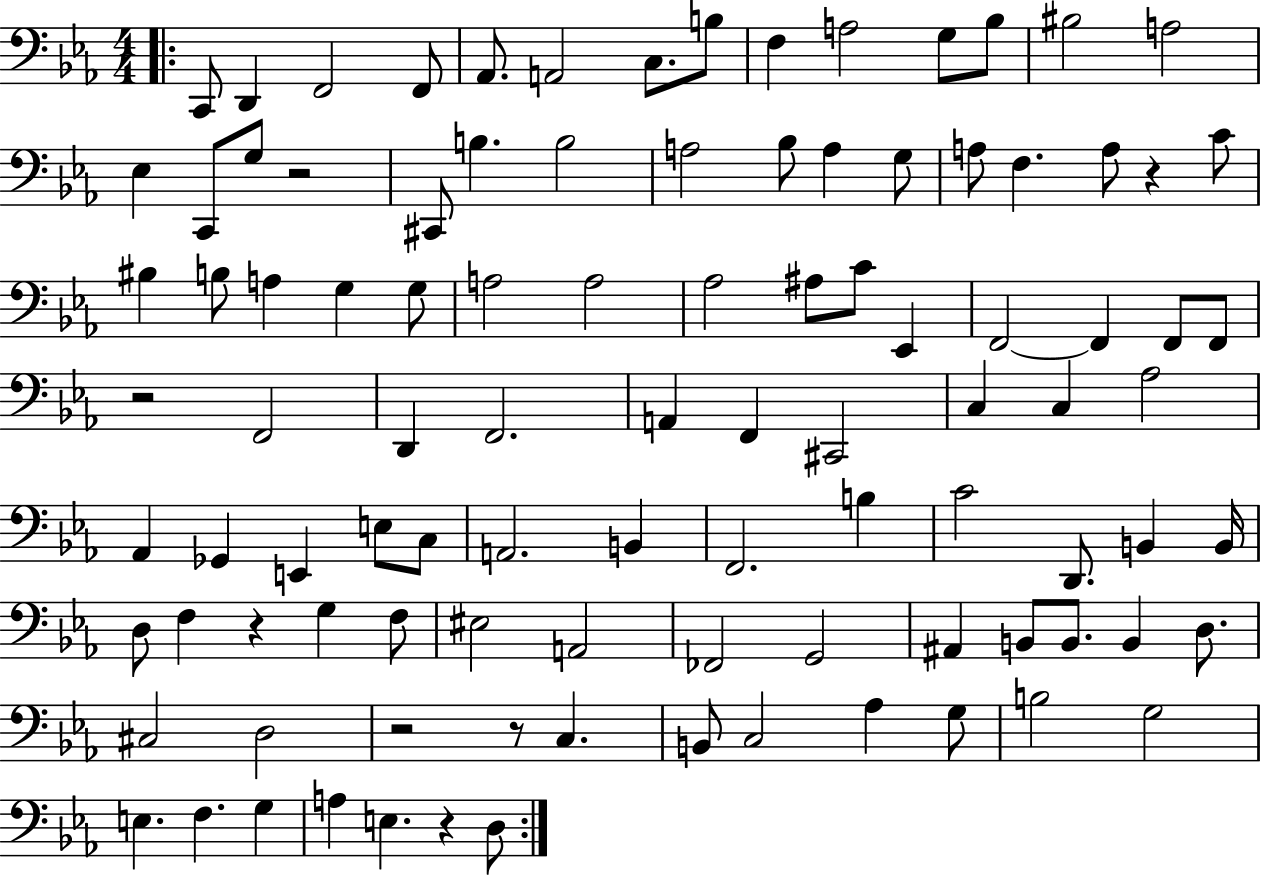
{
  \clef bass
  \numericTimeSignature
  \time 4/4
  \key ees \major
  \repeat volta 2 { \bar ".|:" c,8 d,4 f,2 f,8 | aes,8. a,2 c8. b8 | f4 a2 g8 bes8 | bis2 a2 | \break ees4 c,8 g8 r2 | cis,8 b4. b2 | a2 bes8 a4 g8 | a8 f4. a8 r4 c'8 | \break bis4 b8 a4 g4 g8 | a2 a2 | aes2 ais8 c'8 ees,4 | f,2~ f,4 f,8 f,8 | \break r2 f,2 | d,4 f,2. | a,4 f,4 cis,2 | c4 c4 aes2 | \break aes,4 ges,4 e,4 e8 c8 | a,2. b,4 | f,2. b4 | c'2 d,8. b,4 b,16 | \break d8 f4 r4 g4 f8 | eis2 a,2 | fes,2 g,2 | ais,4 b,8 b,8. b,4 d8. | \break cis2 d2 | r2 r8 c4. | b,8 c2 aes4 g8 | b2 g2 | \break e4. f4. g4 | a4 e4. r4 d8 | }
}